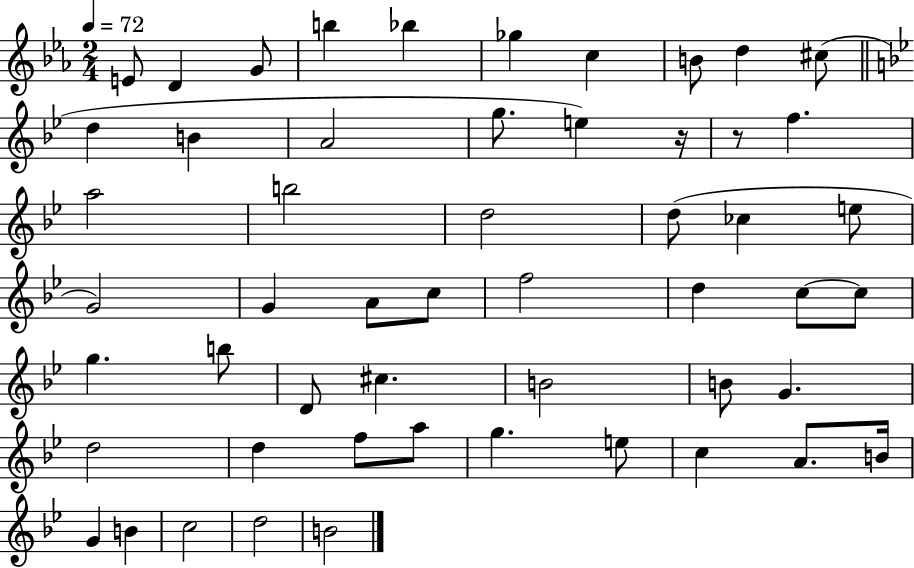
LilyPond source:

{
  \clef treble
  \numericTimeSignature
  \time 2/4
  \key ees \major
  \tempo 4 = 72
  e'8 d'4 g'8 | b''4 bes''4 | ges''4 c''4 | b'8 d''4 cis''8( | \break \bar "||" \break \key bes \major d''4 b'4 | a'2 | g''8. e''4) r16 | r8 f''4. | \break a''2 | b''2 | d''2 | d''8( ces''4 e''8 | \break g'2) | g'4 a'8 c''8 | f''2 | d''4 c''8~ c''8 | \break g''4. b''8 | d'8 cis''4. | b'2 | b'8 g'4. | \break d''2 | d''4 f''8 a''8 | g''4. e''8 | c''4 a'8. b'16 | \break g'4 b'4 | c''2 | d''2 | b'2 | \break \bar "|."
}